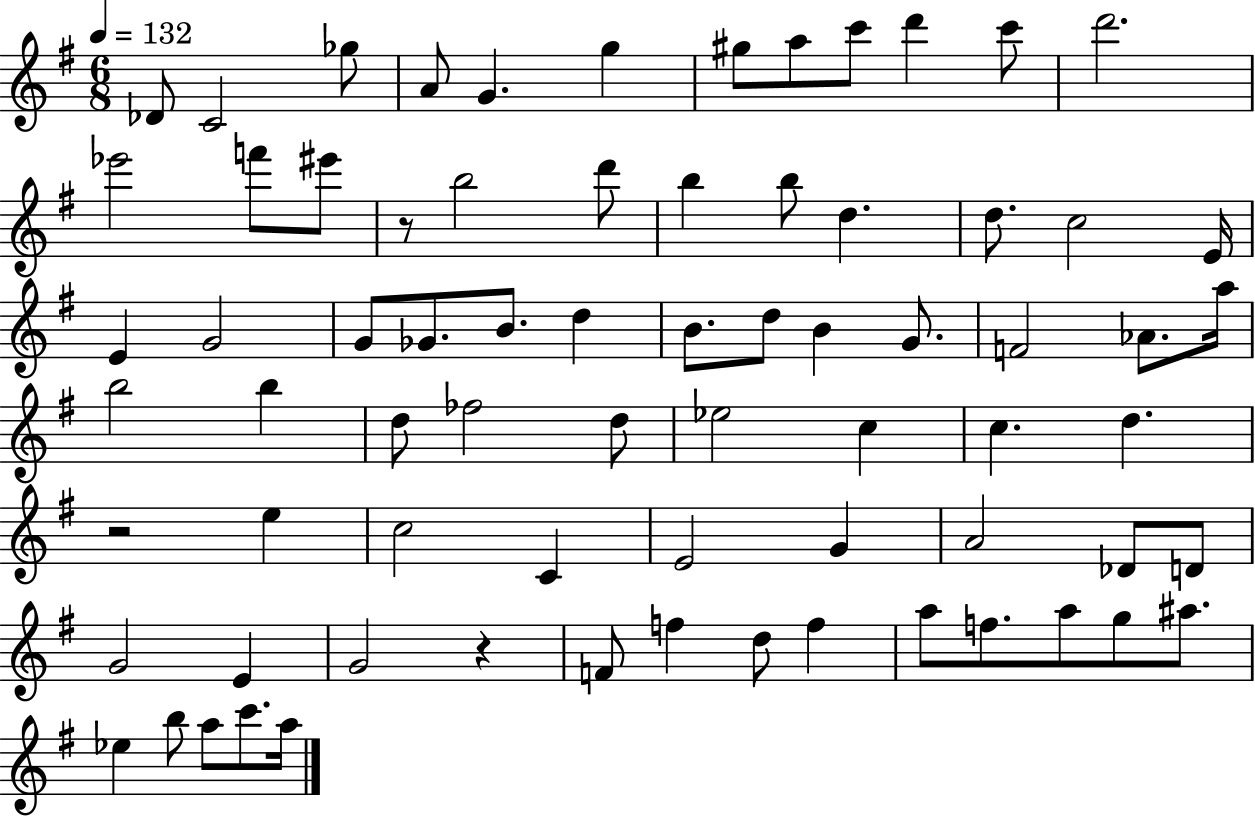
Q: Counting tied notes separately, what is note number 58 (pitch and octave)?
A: F5